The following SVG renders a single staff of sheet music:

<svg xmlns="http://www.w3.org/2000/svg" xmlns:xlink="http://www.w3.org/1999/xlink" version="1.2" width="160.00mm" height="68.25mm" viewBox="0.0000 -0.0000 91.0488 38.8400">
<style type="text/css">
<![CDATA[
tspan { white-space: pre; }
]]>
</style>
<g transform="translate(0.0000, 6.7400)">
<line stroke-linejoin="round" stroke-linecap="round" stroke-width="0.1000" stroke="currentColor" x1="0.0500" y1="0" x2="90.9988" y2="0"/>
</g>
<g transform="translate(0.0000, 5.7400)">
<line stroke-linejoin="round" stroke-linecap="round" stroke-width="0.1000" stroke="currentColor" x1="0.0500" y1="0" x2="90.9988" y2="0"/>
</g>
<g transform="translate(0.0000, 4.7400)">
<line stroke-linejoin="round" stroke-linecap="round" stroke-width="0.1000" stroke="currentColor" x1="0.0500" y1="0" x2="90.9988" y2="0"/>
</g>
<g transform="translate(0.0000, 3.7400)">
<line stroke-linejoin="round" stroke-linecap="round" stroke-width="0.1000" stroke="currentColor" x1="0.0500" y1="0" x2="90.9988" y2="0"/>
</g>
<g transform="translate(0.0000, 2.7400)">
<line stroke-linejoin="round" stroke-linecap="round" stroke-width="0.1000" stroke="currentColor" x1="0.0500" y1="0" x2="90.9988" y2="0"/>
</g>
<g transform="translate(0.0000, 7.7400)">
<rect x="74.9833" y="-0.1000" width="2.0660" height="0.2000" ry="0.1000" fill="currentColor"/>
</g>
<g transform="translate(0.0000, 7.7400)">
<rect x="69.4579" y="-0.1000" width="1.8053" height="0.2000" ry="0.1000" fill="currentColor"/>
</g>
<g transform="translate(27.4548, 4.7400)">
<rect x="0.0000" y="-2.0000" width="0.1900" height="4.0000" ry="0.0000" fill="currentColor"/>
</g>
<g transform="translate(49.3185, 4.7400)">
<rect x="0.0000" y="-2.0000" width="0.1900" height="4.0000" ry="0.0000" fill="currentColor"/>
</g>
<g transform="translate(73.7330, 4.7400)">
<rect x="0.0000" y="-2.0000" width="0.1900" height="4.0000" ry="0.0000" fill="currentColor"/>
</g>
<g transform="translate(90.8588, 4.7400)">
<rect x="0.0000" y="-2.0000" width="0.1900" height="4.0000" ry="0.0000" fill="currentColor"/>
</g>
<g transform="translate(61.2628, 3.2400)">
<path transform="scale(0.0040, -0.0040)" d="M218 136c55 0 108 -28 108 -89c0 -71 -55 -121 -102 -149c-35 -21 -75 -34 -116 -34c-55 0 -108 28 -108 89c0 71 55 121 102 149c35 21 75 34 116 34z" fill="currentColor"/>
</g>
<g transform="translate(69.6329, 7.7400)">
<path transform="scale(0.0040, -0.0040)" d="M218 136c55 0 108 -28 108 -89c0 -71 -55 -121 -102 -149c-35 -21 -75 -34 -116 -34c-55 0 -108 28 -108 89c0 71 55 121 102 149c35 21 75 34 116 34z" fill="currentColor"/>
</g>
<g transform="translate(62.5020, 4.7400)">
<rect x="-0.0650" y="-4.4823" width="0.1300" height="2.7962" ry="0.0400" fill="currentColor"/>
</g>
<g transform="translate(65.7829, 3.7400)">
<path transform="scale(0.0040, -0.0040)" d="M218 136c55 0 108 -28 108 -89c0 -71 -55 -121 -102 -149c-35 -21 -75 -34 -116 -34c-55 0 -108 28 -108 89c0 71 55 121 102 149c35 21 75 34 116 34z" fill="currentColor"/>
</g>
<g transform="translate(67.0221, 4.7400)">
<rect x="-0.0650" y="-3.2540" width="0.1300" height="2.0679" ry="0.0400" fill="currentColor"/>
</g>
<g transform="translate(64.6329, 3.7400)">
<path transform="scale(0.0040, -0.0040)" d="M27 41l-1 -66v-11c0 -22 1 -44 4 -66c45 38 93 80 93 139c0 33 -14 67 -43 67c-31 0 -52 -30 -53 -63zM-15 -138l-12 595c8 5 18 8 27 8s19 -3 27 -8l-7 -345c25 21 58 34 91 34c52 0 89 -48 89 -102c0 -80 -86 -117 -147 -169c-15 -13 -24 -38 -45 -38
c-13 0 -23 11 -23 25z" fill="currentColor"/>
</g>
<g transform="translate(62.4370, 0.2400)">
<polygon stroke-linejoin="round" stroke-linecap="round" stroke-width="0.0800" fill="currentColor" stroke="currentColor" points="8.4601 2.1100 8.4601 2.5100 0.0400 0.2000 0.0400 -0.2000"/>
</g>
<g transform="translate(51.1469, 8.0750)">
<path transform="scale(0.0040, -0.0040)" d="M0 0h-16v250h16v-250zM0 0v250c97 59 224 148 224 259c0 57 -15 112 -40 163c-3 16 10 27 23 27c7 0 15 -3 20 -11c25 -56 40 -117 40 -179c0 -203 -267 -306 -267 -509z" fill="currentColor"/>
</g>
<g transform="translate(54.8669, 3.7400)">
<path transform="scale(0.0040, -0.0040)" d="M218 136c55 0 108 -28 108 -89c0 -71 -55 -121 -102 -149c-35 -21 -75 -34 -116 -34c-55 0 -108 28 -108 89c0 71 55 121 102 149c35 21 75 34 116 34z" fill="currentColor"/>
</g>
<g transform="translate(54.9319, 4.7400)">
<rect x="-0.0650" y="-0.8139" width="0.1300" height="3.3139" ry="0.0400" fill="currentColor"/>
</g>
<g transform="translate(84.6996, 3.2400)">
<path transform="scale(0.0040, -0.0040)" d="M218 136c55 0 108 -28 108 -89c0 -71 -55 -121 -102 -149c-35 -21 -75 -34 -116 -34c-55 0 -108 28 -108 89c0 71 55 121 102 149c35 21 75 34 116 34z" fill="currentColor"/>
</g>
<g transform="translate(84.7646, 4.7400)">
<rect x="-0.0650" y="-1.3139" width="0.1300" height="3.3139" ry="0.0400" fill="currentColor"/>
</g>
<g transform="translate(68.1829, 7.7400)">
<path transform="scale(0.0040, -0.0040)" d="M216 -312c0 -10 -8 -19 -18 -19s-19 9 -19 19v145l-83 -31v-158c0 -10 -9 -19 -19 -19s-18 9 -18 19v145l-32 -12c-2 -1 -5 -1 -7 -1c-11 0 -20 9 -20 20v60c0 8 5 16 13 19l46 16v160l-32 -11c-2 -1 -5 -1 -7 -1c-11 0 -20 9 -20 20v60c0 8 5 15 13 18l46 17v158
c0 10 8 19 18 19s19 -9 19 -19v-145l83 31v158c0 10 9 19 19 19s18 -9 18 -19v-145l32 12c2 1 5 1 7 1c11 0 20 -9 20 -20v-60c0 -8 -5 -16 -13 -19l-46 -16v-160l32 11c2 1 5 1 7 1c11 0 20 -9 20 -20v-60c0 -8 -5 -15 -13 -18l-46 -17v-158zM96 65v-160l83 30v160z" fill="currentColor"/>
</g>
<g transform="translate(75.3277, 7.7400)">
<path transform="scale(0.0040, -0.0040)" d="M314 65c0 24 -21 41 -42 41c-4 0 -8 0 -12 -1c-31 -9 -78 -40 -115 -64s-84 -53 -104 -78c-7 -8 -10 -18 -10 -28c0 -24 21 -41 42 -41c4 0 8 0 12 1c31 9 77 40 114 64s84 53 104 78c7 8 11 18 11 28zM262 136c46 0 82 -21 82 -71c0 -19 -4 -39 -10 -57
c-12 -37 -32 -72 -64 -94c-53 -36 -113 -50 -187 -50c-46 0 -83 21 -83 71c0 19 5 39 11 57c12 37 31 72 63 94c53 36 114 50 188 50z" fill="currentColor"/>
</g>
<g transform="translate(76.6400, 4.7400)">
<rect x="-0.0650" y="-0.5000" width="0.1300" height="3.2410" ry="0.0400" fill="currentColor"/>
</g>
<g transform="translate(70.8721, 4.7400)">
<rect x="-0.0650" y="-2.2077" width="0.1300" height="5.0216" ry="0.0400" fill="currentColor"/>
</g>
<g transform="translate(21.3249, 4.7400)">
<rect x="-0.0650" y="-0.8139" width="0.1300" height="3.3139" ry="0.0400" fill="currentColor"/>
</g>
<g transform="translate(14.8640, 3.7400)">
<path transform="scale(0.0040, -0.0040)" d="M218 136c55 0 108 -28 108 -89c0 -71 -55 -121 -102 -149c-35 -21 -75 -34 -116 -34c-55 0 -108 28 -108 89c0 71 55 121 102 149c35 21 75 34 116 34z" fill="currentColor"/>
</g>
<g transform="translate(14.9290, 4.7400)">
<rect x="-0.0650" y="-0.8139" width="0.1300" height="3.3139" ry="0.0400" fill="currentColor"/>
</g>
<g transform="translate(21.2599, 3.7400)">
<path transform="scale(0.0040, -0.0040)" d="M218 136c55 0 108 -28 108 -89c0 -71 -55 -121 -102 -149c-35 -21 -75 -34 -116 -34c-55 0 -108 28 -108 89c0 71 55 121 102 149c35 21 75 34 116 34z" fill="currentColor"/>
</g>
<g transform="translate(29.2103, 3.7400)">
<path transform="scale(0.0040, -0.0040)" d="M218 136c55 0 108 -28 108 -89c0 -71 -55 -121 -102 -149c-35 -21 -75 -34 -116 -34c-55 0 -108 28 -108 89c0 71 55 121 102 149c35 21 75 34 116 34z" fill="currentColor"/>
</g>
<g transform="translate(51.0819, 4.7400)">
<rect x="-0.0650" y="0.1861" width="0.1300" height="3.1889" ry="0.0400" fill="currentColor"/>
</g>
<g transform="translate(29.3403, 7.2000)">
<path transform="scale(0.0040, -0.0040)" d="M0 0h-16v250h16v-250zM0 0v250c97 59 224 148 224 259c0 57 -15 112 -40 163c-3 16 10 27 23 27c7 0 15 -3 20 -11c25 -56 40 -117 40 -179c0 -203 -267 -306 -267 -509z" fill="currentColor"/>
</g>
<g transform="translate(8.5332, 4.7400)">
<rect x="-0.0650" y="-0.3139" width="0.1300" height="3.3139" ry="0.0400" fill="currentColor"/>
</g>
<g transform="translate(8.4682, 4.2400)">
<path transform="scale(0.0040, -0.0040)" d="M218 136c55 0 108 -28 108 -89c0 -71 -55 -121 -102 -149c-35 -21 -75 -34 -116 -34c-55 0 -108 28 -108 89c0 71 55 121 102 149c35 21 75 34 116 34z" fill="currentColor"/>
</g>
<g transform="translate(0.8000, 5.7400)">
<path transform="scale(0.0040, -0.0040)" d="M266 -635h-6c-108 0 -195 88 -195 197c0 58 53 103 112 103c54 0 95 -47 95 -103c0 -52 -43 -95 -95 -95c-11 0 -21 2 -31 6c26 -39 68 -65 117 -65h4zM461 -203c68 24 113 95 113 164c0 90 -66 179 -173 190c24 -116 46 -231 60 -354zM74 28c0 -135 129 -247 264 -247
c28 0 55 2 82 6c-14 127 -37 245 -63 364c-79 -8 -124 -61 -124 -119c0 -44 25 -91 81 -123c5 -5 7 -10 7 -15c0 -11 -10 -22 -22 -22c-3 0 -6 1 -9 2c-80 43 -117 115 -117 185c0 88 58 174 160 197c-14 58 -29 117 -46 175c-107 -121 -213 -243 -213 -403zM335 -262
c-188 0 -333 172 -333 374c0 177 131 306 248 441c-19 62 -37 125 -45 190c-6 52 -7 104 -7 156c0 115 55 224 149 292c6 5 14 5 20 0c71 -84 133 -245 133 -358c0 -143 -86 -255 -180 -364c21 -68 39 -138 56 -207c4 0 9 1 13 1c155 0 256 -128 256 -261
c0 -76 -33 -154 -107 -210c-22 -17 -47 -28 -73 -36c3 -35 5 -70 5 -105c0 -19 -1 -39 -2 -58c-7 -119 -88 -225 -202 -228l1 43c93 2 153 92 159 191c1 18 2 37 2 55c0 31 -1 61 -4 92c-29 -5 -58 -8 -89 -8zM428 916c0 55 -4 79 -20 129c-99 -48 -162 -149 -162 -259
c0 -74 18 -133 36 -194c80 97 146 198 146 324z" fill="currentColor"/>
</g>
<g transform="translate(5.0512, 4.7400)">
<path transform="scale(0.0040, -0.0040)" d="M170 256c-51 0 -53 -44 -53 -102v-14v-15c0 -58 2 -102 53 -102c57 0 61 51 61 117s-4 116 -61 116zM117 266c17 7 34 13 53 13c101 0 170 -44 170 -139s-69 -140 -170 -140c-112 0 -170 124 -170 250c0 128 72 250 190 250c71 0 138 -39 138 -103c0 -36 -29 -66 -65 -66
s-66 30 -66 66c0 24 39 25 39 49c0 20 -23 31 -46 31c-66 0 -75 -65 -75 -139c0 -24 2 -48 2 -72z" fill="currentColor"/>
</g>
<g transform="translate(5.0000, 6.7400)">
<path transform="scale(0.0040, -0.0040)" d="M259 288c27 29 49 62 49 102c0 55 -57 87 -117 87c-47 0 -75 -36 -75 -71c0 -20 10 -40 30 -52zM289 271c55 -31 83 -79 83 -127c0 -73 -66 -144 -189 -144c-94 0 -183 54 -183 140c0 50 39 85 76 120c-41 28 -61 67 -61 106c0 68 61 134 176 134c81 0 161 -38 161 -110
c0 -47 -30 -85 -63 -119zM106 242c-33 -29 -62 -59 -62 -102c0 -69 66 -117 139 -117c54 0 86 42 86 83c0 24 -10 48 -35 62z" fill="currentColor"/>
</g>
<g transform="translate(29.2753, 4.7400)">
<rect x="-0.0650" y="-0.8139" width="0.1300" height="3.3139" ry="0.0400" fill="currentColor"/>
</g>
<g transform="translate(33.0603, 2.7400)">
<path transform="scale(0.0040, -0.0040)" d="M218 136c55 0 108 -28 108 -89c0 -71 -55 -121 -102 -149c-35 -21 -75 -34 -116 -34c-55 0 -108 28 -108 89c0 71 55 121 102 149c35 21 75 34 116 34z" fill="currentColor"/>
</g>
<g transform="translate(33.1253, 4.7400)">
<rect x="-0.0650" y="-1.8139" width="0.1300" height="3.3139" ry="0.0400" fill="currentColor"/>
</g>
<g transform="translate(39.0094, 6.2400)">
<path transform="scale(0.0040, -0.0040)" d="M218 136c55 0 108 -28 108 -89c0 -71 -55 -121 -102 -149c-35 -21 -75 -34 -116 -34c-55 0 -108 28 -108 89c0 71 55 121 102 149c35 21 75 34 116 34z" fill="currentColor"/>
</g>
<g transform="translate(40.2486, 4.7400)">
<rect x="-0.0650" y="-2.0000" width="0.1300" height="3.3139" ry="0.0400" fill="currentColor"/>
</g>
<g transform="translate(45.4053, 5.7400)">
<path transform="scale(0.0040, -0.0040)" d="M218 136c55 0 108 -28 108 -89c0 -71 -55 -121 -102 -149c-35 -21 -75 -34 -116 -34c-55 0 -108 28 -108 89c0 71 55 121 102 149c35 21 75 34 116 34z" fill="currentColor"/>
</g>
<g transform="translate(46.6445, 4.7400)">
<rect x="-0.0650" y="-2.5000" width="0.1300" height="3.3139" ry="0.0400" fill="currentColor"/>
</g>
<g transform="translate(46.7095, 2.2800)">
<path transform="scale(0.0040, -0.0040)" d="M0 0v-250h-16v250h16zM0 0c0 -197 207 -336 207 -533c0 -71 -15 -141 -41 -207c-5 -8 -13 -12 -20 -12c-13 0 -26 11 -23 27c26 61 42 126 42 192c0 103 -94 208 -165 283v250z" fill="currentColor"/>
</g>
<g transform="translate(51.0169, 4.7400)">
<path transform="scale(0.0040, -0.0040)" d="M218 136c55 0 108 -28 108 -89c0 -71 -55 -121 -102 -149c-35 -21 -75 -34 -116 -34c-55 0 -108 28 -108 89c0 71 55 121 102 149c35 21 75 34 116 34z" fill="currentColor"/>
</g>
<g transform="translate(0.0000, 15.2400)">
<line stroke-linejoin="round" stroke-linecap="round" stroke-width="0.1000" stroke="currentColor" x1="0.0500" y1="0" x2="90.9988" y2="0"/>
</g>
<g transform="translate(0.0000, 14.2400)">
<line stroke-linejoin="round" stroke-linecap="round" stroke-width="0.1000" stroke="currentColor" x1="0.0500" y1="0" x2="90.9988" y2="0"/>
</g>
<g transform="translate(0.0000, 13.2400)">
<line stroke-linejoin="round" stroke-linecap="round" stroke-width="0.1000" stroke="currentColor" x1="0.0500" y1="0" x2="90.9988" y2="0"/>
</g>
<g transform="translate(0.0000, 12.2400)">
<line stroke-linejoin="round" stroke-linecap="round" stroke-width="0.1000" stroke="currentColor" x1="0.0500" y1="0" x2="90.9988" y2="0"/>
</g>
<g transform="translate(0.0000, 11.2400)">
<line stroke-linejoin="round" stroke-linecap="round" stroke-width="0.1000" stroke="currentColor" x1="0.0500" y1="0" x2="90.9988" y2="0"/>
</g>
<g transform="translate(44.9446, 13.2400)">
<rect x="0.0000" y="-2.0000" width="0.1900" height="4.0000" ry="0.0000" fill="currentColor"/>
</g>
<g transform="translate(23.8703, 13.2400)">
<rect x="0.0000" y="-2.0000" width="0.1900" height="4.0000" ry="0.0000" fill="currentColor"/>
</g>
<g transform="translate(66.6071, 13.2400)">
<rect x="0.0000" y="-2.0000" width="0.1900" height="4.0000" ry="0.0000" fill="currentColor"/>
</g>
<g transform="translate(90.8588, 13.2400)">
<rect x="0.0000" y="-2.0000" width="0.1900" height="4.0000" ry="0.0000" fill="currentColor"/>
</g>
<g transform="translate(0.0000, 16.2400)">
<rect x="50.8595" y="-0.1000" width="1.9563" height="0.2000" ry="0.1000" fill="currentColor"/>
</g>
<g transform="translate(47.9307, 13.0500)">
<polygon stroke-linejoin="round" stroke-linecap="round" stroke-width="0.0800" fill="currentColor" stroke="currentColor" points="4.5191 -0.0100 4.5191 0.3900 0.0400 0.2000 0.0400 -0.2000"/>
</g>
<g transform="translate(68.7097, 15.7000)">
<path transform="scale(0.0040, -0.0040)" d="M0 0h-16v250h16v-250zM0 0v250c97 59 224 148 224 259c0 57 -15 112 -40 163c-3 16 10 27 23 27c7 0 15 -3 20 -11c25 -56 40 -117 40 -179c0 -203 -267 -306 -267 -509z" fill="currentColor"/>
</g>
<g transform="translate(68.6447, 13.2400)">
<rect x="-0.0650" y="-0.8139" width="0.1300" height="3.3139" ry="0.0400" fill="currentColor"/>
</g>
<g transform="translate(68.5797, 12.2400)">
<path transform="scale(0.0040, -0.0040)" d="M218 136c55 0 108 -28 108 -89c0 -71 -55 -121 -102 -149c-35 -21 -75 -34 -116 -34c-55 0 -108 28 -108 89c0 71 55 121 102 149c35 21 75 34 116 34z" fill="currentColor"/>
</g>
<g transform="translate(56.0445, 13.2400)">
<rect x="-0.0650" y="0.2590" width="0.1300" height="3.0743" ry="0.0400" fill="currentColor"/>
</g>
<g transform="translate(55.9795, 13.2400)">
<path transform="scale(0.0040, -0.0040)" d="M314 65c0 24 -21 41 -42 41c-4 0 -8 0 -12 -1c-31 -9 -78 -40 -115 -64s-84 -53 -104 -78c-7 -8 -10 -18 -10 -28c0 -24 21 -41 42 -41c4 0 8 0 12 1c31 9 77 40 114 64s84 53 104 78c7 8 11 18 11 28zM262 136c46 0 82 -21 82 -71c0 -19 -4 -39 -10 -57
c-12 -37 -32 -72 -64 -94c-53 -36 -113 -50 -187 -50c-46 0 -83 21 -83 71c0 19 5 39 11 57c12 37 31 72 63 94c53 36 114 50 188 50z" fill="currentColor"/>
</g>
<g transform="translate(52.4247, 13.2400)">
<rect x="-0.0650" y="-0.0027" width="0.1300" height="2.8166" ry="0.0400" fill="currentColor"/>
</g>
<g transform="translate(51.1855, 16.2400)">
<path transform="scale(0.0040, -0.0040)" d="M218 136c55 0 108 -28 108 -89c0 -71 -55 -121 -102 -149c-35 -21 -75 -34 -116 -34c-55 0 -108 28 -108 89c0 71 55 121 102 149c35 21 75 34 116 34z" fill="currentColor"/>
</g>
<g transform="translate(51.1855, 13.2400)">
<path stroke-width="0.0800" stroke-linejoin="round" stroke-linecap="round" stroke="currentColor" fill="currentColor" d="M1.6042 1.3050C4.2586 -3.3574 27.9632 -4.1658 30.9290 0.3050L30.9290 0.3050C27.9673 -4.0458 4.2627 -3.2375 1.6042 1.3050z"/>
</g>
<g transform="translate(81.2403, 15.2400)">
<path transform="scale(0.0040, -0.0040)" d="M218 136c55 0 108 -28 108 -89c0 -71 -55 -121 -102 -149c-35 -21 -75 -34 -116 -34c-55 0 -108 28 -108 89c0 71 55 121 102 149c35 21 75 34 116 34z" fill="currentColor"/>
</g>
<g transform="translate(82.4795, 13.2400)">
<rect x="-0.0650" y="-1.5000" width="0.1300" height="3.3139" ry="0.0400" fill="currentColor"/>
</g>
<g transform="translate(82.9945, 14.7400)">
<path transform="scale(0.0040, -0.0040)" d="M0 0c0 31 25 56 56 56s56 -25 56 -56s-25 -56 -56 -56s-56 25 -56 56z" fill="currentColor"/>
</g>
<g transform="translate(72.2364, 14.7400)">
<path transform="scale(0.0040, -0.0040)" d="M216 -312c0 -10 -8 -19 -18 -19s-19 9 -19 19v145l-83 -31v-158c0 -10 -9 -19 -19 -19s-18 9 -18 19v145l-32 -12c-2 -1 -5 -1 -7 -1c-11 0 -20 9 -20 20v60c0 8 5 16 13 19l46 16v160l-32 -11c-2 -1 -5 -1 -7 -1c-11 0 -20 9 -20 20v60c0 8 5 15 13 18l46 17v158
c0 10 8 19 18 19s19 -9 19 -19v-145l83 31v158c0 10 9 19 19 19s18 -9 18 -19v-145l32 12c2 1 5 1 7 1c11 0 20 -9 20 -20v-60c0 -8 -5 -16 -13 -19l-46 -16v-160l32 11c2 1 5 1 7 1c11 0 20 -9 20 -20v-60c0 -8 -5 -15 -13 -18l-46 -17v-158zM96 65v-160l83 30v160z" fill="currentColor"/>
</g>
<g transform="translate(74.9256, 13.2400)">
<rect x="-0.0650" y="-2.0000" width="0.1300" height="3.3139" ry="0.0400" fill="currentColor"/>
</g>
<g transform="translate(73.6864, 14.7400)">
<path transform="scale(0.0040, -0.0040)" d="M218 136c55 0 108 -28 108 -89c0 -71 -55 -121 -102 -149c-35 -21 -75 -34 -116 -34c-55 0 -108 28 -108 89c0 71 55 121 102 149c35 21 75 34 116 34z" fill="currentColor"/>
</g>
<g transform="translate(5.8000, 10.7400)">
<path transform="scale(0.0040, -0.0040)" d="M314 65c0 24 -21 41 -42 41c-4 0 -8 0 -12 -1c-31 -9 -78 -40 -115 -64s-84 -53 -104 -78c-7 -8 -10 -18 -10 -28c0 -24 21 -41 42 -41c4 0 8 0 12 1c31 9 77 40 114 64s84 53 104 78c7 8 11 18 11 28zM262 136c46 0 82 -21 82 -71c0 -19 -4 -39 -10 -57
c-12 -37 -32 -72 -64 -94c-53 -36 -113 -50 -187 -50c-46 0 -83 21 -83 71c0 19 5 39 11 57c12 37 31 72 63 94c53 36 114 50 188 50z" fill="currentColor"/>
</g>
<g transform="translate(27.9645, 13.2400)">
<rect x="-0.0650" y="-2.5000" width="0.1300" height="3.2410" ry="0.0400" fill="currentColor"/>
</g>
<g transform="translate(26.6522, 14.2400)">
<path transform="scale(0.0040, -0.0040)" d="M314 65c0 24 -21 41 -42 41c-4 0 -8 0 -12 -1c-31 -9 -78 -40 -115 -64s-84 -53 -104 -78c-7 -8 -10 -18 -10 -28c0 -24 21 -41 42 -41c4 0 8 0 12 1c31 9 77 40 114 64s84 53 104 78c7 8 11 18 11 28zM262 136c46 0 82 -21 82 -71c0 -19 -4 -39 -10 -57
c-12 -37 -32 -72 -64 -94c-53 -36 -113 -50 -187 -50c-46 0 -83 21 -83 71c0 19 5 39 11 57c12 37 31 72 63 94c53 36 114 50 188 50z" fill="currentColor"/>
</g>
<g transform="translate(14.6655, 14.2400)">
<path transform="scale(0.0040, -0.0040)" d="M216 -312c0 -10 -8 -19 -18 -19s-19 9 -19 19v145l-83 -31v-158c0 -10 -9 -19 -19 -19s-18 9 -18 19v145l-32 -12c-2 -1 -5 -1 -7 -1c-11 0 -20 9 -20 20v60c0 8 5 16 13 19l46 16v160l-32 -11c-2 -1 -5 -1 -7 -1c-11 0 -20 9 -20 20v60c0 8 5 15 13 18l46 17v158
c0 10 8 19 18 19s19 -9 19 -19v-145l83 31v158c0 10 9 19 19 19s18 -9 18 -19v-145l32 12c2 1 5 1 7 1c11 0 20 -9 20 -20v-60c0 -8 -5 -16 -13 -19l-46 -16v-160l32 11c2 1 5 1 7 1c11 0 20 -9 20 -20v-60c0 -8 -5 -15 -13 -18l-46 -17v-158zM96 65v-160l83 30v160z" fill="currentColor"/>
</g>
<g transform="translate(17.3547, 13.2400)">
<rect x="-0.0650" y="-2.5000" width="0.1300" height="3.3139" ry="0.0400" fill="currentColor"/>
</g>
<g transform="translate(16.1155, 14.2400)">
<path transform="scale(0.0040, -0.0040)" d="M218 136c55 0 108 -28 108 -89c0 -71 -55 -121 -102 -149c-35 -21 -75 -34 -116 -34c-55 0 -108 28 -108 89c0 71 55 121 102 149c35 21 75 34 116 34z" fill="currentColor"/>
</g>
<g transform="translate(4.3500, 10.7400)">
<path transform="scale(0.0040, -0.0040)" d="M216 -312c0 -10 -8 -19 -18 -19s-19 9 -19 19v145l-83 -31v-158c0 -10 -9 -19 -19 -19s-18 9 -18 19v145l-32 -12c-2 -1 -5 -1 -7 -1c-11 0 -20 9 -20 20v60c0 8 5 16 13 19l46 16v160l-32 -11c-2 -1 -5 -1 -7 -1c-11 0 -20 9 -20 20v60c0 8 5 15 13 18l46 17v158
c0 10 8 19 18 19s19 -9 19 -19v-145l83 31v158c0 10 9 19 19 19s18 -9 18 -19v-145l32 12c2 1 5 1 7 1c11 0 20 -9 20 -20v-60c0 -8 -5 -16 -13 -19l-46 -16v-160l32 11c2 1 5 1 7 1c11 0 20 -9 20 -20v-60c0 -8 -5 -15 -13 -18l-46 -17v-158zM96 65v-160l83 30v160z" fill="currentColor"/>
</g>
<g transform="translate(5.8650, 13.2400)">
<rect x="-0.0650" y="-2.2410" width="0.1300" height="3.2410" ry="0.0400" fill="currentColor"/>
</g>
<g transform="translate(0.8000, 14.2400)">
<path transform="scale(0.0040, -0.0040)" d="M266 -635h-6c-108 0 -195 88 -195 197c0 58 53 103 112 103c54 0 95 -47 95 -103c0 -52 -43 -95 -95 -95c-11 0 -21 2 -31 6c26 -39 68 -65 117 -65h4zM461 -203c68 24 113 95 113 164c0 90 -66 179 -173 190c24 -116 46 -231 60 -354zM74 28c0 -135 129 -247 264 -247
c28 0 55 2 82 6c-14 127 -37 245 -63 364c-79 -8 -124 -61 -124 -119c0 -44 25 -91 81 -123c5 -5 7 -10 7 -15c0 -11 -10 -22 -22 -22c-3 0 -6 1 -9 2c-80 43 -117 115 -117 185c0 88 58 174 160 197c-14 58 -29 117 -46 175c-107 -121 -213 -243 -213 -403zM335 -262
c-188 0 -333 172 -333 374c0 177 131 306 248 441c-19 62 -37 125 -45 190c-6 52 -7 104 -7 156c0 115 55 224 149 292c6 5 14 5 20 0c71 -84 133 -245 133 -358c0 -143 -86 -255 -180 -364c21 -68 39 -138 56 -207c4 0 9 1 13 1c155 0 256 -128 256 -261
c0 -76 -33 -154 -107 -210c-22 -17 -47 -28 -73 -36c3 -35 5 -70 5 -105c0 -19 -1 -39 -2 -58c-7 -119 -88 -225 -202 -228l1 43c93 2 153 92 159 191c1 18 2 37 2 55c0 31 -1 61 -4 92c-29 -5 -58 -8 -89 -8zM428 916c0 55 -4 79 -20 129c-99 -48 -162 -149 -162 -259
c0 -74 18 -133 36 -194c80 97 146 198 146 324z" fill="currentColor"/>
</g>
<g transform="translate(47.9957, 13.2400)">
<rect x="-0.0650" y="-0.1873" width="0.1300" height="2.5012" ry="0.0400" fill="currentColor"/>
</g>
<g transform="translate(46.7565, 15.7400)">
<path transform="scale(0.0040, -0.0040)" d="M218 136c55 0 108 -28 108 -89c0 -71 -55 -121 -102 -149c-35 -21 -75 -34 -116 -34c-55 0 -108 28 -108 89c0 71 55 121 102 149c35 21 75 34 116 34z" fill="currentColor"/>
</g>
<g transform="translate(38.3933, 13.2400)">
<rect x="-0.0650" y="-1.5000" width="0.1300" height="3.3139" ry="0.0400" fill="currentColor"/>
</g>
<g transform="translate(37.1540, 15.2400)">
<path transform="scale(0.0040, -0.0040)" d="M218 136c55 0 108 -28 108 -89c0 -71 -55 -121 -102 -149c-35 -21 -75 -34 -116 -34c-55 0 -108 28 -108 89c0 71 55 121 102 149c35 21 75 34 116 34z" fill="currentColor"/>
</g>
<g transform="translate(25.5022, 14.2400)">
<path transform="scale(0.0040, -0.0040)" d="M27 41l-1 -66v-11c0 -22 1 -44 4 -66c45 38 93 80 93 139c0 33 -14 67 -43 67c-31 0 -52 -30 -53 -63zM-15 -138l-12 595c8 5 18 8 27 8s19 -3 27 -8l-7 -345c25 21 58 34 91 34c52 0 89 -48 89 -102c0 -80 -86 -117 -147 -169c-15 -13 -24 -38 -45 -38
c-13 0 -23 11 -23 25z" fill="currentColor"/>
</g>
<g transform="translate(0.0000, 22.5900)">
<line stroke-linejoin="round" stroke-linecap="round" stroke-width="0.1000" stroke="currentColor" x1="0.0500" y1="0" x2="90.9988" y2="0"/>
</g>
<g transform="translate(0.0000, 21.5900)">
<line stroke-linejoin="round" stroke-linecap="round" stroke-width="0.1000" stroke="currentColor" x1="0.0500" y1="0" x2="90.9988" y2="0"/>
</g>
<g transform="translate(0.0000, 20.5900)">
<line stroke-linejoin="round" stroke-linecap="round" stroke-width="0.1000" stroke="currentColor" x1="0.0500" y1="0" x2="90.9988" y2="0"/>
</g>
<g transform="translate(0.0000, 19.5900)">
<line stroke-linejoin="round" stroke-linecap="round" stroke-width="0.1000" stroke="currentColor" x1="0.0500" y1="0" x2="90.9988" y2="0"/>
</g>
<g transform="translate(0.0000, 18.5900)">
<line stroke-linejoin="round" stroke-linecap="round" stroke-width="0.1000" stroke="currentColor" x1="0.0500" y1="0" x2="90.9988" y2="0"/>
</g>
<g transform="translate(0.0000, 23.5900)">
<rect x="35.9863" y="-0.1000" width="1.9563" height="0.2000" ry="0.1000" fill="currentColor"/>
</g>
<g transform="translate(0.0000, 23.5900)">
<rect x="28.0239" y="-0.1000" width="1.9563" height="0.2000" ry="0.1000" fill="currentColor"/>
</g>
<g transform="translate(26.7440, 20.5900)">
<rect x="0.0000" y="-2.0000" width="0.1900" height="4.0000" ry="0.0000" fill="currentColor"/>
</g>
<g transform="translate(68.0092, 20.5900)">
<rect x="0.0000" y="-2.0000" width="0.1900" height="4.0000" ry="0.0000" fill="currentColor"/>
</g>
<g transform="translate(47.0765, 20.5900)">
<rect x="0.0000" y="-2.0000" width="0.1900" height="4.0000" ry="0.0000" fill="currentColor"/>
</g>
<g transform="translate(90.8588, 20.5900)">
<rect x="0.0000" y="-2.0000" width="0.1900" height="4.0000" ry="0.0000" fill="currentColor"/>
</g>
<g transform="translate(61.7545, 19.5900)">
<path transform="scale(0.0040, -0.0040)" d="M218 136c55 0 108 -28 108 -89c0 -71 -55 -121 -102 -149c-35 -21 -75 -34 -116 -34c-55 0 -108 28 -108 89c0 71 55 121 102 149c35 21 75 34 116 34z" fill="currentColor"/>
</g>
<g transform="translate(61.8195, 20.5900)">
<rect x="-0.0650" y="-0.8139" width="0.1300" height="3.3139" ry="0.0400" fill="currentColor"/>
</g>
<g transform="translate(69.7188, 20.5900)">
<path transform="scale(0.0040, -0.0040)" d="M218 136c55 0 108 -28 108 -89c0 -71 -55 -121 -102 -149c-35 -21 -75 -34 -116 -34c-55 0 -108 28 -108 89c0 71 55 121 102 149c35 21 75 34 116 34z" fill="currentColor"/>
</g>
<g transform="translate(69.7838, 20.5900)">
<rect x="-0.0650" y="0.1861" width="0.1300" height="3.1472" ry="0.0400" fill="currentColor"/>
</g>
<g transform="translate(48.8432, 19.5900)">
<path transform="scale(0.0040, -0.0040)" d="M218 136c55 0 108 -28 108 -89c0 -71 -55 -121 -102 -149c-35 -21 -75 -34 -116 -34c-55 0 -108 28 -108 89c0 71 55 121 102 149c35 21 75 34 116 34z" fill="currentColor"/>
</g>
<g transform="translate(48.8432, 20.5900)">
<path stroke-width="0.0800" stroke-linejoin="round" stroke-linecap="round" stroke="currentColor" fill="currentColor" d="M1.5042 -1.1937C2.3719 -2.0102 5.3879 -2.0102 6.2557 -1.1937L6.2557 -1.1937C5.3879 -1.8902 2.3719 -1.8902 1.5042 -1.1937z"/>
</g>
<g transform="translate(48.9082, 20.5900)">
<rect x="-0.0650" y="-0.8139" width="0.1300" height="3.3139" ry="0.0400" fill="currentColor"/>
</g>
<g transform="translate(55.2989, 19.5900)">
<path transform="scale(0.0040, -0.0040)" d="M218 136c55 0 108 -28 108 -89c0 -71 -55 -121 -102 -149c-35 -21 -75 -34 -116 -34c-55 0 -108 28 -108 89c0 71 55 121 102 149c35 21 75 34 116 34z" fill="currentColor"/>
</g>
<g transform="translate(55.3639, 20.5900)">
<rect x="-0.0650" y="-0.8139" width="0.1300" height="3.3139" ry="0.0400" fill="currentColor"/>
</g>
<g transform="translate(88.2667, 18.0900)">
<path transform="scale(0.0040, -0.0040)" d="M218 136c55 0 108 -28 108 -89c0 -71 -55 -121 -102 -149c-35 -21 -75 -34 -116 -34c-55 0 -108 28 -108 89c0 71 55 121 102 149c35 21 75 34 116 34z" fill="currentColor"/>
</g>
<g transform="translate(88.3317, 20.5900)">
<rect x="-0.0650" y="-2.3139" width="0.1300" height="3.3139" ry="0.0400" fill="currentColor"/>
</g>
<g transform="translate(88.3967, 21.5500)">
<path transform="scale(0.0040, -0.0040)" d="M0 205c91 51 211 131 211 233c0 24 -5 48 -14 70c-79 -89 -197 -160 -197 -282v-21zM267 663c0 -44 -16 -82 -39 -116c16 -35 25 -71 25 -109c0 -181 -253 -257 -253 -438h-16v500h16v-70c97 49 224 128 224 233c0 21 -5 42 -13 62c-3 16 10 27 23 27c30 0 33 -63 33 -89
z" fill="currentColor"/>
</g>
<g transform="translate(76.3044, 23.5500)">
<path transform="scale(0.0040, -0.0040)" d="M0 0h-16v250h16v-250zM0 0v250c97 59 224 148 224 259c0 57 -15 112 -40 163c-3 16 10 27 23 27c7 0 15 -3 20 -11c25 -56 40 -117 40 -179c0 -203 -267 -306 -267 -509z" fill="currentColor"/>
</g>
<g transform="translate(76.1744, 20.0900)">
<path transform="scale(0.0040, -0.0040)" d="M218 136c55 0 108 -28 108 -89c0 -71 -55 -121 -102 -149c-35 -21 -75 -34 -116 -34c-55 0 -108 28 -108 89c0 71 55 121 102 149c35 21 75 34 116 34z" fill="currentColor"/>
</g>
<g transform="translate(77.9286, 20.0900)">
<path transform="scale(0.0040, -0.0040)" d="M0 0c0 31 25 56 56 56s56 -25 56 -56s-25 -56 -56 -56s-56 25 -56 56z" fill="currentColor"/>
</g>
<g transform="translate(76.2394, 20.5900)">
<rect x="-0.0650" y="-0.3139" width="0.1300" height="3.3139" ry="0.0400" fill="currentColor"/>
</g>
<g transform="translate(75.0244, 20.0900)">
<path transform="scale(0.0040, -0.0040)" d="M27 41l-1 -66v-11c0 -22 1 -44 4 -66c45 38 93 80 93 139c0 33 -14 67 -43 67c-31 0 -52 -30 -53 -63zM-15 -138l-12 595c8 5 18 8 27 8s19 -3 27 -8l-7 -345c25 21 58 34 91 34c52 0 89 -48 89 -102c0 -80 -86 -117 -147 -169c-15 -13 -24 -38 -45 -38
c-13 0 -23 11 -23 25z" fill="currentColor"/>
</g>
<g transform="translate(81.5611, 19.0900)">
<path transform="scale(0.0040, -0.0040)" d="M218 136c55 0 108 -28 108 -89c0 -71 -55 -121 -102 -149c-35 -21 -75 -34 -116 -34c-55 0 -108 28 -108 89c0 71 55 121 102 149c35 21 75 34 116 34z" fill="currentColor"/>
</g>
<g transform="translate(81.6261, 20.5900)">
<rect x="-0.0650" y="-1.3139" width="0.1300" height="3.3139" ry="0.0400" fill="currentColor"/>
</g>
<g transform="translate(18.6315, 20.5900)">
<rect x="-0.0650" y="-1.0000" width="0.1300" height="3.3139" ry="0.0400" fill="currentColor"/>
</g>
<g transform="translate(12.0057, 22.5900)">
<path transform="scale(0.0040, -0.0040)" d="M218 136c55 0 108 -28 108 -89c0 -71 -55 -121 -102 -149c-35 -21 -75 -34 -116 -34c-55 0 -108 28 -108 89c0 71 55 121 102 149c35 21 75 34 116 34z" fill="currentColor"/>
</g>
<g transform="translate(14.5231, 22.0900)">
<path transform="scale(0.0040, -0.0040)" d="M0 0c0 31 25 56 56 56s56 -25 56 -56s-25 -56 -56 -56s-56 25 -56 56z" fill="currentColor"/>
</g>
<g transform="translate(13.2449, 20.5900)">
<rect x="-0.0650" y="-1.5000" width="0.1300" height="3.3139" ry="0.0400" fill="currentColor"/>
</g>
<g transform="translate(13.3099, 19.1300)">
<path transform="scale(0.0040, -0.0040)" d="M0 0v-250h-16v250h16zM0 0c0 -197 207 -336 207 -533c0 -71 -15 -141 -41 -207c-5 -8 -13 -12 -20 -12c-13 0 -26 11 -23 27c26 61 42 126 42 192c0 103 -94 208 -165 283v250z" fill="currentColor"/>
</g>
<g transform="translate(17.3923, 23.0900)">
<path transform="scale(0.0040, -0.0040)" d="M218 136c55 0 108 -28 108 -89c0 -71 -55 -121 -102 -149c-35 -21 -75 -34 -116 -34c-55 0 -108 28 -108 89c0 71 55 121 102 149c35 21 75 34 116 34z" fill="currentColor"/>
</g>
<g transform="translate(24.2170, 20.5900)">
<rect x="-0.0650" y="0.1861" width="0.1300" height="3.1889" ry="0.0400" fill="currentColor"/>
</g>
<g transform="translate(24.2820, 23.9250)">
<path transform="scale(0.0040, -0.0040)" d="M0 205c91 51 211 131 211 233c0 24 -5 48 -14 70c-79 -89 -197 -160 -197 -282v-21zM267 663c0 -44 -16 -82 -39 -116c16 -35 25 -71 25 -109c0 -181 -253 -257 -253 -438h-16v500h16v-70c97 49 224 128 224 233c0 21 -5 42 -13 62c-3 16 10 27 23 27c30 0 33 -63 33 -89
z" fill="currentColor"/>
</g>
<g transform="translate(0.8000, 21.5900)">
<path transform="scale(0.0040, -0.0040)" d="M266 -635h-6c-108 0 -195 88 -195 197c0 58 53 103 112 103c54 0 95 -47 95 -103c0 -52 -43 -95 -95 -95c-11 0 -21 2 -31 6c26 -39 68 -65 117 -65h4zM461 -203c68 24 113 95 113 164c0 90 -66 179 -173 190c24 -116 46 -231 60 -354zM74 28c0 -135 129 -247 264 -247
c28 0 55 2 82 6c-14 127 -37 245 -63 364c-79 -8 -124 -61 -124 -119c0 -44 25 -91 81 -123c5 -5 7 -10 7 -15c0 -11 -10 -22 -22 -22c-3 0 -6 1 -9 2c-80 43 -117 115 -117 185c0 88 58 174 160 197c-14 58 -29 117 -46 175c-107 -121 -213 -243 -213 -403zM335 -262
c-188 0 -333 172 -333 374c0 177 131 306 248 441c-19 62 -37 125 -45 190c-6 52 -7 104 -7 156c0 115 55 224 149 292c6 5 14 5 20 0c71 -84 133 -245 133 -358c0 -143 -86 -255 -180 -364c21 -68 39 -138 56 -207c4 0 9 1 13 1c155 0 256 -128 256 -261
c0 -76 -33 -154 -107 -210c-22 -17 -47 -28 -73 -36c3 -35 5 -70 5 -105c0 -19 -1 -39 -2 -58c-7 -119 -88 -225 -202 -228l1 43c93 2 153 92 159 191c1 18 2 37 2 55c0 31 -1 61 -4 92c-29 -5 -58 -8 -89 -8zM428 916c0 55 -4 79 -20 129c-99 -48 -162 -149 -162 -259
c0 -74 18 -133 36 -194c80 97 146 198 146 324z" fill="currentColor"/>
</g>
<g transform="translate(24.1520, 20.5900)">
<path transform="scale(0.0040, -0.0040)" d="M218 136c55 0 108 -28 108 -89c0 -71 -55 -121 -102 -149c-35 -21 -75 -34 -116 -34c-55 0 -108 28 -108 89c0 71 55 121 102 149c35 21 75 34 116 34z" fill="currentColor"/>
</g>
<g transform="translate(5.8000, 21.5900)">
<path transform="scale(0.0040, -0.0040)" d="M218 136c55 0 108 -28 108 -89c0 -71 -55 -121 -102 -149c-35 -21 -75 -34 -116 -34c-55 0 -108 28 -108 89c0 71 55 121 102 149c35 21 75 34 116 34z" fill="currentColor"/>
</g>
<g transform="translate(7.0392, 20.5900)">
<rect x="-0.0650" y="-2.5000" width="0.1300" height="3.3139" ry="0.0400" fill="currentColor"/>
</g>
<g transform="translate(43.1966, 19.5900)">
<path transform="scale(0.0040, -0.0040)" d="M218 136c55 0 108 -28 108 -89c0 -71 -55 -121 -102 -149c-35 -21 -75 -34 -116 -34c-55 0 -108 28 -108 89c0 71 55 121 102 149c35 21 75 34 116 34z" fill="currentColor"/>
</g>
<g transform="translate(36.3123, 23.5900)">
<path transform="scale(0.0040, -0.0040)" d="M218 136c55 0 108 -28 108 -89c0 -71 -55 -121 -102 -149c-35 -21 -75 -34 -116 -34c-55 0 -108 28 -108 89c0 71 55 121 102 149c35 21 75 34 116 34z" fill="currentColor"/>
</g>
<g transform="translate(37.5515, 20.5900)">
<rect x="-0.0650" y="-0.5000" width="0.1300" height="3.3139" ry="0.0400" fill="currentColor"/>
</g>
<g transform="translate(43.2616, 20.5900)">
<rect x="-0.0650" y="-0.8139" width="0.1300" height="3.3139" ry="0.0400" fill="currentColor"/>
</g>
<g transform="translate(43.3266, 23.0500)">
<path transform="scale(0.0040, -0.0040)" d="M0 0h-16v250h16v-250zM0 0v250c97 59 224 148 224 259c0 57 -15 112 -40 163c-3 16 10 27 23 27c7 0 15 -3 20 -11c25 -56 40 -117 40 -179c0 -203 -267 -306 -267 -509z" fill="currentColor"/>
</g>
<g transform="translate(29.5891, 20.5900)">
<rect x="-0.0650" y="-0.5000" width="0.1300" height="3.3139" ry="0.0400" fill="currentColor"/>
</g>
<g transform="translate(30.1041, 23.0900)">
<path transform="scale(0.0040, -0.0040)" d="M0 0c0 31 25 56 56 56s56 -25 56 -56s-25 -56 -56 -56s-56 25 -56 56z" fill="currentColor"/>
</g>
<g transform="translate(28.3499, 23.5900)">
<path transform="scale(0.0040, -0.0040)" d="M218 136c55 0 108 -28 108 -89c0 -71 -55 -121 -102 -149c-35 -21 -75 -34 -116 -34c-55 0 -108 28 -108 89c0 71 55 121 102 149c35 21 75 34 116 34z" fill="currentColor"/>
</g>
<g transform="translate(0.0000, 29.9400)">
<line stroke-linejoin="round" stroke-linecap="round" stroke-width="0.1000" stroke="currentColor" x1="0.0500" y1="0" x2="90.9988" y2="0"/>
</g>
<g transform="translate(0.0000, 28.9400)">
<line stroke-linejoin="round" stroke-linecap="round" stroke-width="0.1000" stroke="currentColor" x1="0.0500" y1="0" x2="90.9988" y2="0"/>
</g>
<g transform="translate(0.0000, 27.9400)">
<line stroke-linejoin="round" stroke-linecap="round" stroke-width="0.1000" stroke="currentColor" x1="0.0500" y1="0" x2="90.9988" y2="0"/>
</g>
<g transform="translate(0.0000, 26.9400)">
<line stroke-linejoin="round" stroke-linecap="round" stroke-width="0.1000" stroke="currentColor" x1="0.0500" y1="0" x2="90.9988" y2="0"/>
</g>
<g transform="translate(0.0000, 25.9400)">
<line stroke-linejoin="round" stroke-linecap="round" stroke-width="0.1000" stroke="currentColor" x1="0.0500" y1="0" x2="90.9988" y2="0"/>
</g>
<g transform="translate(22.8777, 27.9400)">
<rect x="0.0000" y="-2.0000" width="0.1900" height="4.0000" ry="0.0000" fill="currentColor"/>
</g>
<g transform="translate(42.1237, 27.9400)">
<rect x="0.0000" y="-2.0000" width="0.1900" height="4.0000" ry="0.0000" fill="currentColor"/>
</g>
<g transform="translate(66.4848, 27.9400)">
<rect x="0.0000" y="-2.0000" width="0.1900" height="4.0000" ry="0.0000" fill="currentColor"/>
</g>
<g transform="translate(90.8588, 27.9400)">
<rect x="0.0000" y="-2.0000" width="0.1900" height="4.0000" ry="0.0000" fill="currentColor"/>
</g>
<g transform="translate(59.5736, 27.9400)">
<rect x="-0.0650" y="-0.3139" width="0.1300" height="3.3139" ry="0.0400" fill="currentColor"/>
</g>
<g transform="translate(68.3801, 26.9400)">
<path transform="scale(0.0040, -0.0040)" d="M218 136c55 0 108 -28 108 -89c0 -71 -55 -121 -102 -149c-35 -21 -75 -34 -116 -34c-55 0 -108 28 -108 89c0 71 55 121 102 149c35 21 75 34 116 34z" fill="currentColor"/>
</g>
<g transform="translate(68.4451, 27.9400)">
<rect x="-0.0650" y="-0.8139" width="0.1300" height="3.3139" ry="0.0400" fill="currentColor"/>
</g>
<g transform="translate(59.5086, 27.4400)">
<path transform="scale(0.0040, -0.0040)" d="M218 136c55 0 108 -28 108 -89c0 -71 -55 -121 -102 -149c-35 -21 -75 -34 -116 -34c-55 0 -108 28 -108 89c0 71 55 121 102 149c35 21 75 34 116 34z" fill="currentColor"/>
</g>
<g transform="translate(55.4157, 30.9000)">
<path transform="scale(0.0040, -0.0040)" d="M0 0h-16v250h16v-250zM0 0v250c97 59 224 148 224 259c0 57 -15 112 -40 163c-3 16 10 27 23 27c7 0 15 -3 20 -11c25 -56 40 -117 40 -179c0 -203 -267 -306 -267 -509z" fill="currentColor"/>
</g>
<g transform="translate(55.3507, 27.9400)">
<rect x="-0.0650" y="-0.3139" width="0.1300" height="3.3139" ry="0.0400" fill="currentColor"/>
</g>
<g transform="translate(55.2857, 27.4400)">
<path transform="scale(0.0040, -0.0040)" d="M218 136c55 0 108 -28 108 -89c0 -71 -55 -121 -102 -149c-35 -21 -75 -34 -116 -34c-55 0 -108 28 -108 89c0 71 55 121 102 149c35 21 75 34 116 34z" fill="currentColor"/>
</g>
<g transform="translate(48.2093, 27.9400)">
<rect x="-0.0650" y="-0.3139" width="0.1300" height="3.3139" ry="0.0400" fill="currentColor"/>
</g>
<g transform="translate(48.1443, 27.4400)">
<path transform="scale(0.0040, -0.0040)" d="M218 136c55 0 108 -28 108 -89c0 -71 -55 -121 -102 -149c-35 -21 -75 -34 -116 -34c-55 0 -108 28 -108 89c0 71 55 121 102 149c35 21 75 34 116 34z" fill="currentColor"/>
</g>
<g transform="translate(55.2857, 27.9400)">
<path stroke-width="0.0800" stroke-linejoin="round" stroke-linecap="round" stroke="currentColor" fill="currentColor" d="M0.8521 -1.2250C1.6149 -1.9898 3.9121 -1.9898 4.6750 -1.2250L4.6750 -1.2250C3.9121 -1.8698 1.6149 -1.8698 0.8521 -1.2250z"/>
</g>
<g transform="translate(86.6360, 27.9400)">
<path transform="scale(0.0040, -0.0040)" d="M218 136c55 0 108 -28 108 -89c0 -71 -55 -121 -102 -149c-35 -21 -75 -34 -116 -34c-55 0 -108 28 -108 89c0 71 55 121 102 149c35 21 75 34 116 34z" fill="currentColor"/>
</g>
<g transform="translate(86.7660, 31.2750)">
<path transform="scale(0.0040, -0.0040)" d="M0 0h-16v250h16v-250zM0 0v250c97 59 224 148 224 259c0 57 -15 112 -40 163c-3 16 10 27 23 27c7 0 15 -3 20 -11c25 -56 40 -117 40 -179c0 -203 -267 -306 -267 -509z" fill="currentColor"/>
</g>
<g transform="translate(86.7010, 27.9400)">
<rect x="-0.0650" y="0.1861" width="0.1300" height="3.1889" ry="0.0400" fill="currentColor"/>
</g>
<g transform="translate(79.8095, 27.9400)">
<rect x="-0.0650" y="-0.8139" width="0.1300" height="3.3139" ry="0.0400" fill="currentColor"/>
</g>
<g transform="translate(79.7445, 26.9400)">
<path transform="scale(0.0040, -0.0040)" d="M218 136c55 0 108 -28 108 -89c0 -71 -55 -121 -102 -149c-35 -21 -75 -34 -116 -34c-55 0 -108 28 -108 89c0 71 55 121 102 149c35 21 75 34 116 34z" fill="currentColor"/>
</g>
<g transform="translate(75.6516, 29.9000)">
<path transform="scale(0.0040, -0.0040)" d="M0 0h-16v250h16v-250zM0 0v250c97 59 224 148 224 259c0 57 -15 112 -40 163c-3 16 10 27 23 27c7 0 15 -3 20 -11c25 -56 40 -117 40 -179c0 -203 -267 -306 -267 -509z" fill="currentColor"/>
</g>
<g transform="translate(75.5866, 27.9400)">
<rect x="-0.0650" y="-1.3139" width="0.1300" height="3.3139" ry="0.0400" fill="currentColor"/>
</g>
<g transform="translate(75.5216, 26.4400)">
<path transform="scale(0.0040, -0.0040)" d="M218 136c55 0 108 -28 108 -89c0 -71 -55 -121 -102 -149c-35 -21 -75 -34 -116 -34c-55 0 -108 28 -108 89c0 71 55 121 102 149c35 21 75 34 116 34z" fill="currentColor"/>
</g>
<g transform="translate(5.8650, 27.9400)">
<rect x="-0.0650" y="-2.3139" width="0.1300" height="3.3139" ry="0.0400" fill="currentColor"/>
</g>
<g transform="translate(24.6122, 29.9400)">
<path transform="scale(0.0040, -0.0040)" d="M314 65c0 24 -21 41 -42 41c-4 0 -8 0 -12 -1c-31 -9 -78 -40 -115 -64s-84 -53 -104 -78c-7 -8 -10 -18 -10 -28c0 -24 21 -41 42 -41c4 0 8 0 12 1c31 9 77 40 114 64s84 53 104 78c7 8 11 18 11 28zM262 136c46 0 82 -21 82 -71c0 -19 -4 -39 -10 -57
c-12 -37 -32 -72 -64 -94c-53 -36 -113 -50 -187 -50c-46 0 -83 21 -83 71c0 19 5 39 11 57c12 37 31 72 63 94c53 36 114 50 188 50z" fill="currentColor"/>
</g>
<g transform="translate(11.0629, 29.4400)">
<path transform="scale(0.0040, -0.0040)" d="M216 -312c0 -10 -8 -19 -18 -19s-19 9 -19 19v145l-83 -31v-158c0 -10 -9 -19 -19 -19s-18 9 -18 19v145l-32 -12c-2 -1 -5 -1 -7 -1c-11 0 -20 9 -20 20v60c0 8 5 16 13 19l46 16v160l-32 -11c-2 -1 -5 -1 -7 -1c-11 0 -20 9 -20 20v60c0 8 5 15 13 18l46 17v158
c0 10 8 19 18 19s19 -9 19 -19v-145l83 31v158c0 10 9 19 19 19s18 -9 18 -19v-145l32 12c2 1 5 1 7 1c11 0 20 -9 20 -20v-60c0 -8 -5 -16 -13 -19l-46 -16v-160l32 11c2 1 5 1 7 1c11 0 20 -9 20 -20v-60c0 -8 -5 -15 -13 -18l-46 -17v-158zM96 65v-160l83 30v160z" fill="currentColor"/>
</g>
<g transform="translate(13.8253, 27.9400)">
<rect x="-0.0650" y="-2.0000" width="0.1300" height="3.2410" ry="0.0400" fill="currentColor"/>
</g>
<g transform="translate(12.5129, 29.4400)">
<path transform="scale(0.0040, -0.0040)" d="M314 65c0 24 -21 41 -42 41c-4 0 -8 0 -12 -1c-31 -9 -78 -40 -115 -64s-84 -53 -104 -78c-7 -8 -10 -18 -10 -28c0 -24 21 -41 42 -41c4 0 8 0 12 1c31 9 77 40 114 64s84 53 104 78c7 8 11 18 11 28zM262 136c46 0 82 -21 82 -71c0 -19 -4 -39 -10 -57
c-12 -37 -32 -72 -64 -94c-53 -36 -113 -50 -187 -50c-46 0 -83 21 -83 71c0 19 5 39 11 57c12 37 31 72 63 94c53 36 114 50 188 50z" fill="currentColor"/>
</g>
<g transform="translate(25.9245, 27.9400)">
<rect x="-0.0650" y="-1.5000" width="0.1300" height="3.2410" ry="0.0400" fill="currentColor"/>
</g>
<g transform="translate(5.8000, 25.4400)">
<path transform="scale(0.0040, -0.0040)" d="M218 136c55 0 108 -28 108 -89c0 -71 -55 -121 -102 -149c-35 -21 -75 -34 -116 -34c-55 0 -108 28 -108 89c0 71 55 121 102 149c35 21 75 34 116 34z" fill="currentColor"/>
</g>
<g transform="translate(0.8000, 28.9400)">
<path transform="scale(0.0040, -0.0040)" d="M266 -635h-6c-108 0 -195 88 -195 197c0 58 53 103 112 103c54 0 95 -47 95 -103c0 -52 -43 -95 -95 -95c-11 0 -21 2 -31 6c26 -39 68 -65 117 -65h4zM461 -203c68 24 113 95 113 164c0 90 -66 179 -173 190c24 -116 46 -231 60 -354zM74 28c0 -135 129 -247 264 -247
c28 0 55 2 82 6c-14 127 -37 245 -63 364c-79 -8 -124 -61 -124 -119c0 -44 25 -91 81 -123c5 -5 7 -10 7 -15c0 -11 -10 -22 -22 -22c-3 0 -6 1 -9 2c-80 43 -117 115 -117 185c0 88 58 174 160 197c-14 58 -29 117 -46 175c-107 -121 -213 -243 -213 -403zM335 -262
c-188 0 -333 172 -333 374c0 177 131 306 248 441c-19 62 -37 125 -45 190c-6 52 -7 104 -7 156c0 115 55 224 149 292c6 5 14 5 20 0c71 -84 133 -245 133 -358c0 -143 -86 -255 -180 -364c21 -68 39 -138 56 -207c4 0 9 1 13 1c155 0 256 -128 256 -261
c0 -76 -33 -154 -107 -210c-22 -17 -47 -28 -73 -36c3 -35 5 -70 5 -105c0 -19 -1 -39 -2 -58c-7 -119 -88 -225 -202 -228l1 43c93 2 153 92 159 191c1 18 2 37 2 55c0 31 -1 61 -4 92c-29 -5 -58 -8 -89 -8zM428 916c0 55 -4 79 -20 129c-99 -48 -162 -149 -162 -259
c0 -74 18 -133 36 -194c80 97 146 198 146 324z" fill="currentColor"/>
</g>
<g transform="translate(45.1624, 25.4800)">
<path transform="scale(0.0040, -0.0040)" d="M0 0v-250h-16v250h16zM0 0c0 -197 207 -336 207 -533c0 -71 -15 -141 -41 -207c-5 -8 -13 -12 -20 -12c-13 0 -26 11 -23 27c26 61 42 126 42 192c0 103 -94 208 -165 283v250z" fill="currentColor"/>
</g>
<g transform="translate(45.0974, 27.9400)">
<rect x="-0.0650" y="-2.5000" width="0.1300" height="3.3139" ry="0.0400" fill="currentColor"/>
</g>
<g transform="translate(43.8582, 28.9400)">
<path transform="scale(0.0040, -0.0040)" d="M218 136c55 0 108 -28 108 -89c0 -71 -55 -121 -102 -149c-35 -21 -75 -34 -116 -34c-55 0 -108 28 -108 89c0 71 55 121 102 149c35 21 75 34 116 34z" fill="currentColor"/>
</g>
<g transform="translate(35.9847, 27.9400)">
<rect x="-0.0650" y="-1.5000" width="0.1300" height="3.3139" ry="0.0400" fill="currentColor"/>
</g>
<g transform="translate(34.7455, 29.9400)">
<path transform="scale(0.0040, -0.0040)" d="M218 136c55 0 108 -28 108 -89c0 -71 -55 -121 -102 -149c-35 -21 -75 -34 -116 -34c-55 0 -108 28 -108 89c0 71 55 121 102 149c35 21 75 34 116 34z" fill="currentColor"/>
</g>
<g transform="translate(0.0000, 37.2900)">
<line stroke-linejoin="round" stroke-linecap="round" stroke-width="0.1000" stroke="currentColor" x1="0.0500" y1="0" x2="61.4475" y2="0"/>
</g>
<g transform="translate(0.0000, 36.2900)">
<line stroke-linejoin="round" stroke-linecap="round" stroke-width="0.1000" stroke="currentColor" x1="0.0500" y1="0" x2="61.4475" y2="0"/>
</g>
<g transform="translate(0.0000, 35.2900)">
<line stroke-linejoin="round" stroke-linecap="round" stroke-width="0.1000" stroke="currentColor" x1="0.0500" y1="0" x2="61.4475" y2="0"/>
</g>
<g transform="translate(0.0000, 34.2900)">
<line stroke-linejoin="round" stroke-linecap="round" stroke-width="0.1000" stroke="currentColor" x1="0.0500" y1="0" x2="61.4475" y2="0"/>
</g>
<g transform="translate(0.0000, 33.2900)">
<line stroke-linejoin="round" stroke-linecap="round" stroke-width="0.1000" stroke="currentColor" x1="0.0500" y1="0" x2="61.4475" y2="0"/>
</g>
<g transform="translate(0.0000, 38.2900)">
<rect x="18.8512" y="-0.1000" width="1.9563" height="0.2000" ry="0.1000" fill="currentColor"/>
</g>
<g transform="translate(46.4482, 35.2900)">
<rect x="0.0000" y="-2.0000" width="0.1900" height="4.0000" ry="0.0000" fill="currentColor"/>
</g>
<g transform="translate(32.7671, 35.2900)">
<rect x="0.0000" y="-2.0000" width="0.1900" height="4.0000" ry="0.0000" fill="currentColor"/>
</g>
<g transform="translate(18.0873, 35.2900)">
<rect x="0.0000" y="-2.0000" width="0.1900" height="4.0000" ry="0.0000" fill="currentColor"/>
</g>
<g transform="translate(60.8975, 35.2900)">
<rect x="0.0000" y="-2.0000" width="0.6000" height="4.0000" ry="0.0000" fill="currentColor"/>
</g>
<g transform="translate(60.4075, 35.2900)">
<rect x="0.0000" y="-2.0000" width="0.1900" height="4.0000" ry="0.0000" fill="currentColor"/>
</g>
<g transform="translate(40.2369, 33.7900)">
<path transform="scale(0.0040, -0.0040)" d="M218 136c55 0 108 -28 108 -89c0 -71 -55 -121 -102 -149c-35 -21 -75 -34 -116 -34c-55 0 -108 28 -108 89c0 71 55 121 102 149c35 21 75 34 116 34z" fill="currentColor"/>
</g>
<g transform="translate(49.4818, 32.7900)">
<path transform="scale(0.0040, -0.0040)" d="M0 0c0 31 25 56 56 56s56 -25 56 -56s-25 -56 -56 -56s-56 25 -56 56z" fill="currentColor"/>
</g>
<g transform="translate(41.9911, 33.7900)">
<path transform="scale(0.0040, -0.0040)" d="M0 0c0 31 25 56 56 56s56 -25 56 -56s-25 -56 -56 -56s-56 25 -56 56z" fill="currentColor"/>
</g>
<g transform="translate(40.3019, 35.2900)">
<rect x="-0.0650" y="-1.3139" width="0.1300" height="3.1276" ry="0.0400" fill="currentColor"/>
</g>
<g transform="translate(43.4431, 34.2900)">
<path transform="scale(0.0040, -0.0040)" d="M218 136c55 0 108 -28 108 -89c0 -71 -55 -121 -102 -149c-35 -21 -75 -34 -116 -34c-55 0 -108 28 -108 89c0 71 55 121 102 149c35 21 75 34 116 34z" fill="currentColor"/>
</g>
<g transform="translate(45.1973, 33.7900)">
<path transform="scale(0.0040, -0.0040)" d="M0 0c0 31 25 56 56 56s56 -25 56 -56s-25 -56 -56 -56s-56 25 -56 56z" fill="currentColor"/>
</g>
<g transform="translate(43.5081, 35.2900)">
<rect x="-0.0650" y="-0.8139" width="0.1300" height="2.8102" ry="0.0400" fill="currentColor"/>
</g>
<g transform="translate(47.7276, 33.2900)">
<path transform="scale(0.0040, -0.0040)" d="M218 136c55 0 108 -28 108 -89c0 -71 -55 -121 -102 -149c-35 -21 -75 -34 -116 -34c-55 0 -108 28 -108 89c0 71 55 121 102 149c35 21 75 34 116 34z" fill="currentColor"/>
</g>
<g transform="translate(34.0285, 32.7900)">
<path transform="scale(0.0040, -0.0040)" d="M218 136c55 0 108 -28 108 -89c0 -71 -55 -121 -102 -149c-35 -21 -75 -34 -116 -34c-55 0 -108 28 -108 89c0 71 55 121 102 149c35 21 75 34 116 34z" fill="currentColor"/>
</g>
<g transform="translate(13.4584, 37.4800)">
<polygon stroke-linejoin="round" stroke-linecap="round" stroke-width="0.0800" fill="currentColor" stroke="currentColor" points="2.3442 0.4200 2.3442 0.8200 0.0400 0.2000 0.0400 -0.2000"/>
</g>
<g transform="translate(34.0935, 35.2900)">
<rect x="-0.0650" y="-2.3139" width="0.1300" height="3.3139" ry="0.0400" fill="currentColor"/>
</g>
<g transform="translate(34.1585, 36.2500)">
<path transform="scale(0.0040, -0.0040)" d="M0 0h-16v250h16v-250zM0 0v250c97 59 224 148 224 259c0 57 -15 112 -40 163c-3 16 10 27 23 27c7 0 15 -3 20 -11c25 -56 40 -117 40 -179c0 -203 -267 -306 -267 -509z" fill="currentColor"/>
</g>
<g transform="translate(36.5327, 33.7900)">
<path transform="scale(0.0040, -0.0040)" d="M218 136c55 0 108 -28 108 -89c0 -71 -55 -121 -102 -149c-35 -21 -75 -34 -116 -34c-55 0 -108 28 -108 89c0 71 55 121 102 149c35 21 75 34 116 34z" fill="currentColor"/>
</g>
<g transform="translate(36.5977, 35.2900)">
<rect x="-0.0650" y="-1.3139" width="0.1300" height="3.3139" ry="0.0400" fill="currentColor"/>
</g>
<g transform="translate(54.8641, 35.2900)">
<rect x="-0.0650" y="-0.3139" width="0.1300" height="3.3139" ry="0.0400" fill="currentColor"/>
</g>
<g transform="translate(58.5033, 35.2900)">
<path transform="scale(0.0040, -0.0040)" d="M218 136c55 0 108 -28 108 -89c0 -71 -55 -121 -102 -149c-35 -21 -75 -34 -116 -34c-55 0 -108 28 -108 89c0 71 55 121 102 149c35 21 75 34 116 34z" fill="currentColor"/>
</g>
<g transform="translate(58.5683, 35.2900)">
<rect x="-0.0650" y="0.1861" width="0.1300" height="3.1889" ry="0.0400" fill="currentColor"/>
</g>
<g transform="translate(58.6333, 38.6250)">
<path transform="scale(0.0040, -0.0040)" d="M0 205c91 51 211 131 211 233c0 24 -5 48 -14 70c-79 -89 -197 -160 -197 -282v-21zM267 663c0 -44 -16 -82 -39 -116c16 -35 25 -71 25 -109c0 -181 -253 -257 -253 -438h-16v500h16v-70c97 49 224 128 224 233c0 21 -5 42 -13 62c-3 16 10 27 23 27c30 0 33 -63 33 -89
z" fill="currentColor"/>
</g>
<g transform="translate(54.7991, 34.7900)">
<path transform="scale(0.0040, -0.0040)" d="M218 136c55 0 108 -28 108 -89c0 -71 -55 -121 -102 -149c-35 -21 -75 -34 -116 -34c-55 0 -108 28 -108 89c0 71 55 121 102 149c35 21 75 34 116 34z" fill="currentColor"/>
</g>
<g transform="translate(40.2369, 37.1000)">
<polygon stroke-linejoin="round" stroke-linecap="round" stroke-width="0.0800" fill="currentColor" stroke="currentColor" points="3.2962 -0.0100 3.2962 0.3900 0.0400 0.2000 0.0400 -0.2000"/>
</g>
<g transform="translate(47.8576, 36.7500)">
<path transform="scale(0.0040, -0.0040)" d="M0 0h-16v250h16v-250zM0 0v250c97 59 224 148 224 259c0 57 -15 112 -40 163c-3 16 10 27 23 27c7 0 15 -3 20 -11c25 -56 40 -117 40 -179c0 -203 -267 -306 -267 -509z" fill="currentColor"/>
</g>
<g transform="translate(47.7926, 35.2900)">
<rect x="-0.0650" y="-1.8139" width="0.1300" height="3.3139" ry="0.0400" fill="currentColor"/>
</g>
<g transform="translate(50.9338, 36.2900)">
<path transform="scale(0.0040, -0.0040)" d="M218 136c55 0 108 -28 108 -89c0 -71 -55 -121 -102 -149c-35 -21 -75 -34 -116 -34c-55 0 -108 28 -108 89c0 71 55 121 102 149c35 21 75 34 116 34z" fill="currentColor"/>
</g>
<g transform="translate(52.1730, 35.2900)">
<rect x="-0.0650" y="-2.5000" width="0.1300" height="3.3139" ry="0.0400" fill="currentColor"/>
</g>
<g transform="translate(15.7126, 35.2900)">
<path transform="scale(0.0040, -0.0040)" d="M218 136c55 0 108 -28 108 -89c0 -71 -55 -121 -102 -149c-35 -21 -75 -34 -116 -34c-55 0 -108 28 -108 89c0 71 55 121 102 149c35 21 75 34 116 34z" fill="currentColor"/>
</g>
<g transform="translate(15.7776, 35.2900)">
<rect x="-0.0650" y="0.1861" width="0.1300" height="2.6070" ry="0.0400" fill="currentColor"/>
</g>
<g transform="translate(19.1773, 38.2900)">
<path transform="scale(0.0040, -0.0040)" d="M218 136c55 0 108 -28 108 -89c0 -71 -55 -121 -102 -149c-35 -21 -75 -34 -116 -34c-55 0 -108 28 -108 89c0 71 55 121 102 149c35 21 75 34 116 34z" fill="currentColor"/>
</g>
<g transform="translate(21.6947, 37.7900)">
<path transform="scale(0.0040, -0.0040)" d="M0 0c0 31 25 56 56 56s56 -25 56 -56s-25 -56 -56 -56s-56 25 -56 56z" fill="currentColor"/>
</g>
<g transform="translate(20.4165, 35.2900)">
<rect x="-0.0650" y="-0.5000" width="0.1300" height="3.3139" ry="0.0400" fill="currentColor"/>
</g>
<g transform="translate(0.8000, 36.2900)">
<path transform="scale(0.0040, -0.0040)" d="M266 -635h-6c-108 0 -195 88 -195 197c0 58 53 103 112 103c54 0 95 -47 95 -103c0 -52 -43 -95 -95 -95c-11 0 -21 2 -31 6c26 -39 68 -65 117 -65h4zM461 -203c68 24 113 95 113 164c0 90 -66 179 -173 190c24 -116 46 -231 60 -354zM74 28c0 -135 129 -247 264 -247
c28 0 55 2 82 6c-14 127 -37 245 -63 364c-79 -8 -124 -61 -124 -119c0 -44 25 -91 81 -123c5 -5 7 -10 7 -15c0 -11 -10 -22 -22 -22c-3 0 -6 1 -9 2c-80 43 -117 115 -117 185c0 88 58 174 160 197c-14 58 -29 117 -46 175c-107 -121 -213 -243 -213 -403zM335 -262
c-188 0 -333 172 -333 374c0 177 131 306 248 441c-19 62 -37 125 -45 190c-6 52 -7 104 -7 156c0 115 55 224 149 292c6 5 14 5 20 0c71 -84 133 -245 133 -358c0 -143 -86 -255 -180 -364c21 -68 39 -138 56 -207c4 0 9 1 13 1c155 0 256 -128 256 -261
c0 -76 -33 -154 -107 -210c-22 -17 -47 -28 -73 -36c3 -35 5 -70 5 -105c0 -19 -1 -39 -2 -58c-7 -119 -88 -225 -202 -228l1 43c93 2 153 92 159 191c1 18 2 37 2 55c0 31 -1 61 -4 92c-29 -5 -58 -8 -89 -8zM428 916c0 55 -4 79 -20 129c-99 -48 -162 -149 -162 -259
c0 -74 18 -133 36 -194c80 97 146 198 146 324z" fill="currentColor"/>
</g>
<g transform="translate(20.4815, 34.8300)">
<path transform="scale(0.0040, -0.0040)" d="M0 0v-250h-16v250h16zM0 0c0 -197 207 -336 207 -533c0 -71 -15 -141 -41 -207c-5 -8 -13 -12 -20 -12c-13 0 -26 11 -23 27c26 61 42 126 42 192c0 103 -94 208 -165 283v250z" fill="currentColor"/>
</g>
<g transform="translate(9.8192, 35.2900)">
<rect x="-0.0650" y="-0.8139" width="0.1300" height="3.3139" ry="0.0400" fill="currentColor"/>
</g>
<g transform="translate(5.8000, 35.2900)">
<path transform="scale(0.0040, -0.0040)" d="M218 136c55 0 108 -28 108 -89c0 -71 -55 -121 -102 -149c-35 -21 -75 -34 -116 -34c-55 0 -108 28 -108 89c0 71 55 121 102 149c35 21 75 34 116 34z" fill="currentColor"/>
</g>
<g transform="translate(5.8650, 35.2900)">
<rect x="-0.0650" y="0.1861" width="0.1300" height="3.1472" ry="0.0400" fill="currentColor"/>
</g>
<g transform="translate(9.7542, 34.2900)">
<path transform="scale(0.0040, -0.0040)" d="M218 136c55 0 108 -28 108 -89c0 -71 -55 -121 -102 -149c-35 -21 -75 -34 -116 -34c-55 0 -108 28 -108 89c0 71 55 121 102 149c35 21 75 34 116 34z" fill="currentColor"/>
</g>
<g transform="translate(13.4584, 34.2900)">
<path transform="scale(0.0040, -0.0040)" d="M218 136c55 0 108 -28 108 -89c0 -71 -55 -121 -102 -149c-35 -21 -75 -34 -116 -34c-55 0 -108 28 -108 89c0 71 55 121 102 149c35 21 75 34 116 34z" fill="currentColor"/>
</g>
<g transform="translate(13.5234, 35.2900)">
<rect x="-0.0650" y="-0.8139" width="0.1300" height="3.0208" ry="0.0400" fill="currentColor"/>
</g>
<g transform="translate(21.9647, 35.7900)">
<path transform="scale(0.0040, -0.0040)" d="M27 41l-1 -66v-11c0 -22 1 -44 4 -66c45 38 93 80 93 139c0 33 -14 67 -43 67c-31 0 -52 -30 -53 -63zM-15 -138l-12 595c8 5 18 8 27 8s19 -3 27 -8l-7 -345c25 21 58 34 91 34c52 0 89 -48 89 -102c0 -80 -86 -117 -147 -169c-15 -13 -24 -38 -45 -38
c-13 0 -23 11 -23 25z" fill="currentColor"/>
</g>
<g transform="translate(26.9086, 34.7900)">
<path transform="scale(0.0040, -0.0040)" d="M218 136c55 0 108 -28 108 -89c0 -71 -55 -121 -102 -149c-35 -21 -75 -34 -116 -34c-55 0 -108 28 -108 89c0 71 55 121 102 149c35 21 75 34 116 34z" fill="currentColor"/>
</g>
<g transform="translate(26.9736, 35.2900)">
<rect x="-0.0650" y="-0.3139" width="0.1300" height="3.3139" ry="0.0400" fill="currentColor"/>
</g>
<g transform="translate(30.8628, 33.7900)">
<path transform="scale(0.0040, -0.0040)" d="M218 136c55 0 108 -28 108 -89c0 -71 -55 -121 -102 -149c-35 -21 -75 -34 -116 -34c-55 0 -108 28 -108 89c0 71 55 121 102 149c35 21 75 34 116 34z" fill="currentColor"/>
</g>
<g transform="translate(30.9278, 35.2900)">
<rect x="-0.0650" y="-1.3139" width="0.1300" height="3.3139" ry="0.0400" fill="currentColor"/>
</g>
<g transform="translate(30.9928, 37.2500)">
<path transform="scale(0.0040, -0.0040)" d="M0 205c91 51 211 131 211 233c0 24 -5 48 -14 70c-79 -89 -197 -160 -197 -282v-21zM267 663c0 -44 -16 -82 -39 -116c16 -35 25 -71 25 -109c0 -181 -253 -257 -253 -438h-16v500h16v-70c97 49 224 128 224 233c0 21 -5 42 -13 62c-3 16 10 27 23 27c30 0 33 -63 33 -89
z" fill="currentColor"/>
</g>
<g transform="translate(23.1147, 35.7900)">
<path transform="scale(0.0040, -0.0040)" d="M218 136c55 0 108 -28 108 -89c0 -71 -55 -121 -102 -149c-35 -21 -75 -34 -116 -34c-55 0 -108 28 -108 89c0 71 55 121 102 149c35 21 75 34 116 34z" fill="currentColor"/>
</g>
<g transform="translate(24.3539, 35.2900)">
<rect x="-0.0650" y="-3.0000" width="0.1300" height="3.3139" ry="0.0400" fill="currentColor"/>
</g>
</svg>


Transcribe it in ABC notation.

X:1
T:
M:6/8
L:1/8
K:C
c2 d2 d2 | d f2 F2 G | B d2 e _d ^C | C4 e2 |
^g4 ^G2 | _G4 E2 | D (C B4 | d ^F2 E3) |
G2 E3/2 D2 B/2 | C3 C2 d | d2- d2 d2 | B2 _c3/2 e2 g/2 |
g2 ^F4 | E4 E2 | G c2 c- c2 | d2 e d2 B |
B2 d2 d B | C3/2 _A2 c2 e/2 | g e2 e3/2 d3/2 | f3/2 G2 c2 B/2 |]